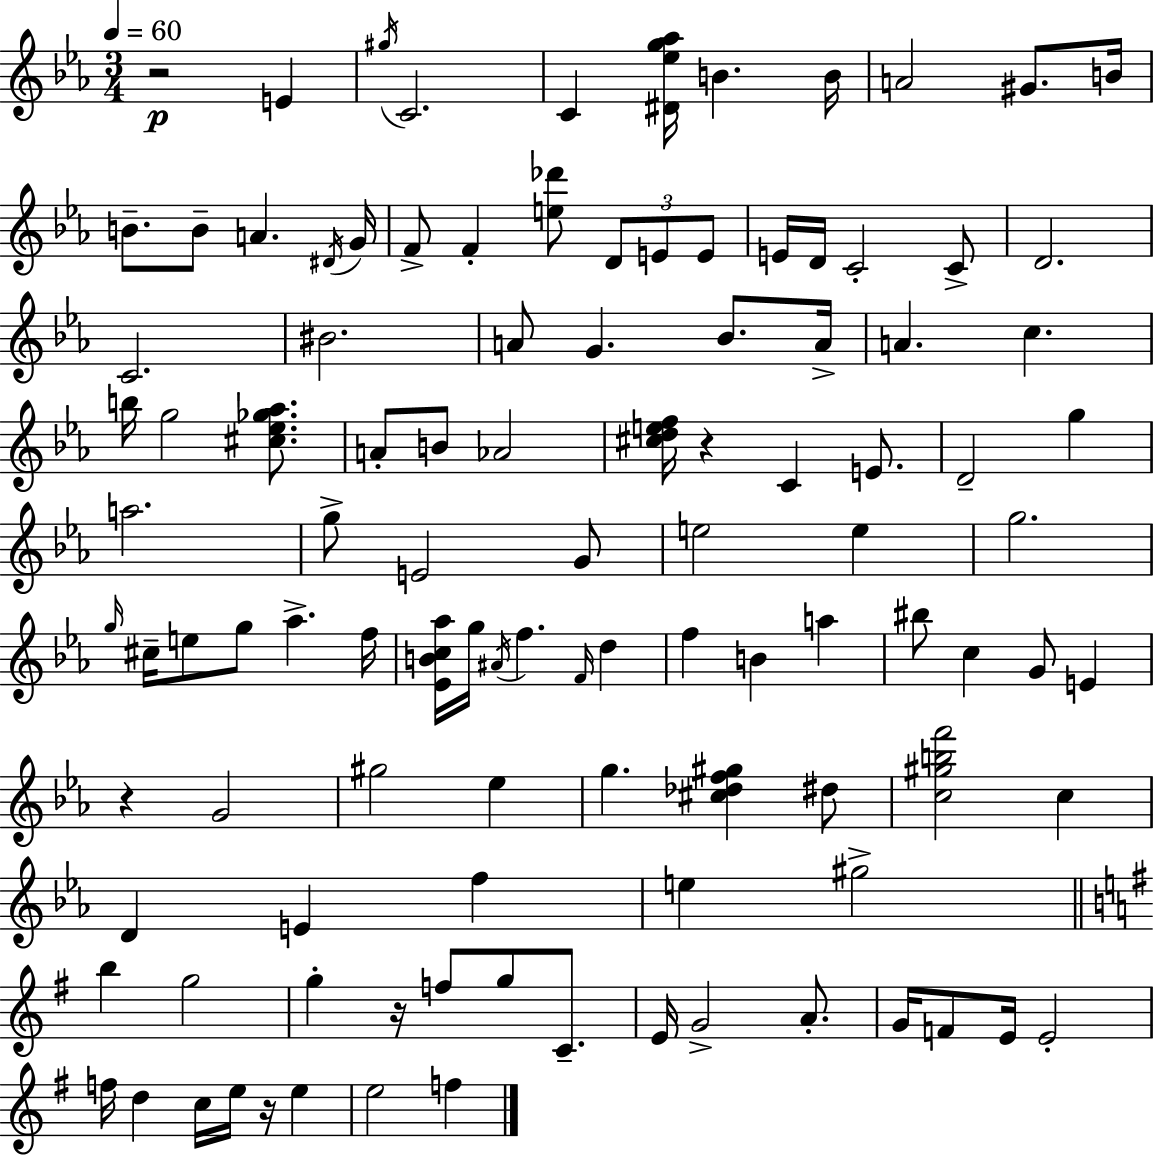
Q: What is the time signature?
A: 3/4